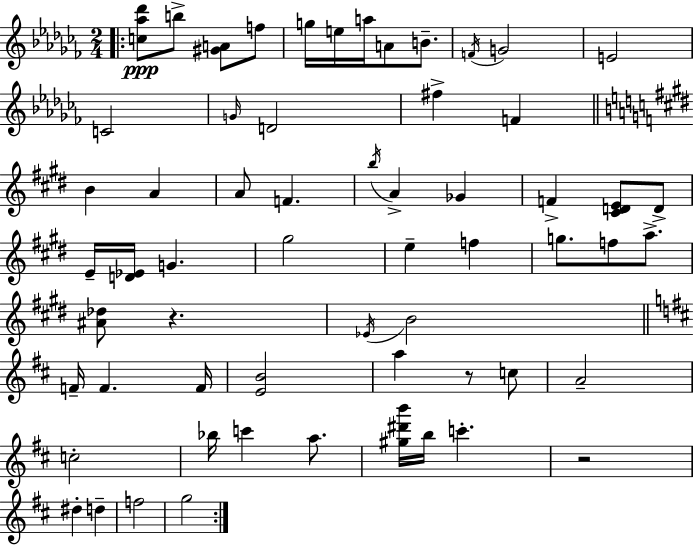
[C5,Ab5,Db6]/e B5/e [G#4,A4]/e F5/e G5/s E5/s A5/s A4/e B4/e. {F4/s} G4/h E4/h C4/h {G4/s} D4/h F#5/q F4/q B4/q A4/q A4/e F4/q. {B5/s} A4/q Gb4/q F4/q [C#4,D4,E4]/e D4/e E4/s [D4,Eb4]/s G4/q. G#5/h E5/q F5/q G5/e. F5/e A5/e. [A#4,Db5]/e R/q. {Eb4/s} B4/h F4/s F4/q. F4/s [E4,B4]/h A5/q R/e C5/e A4/h C5/h Bb5/s C6/q A5/e. [G#5,D#6,B6]/s B5/s C6/q. R/h D#5/q D5/q F5/h G5/h